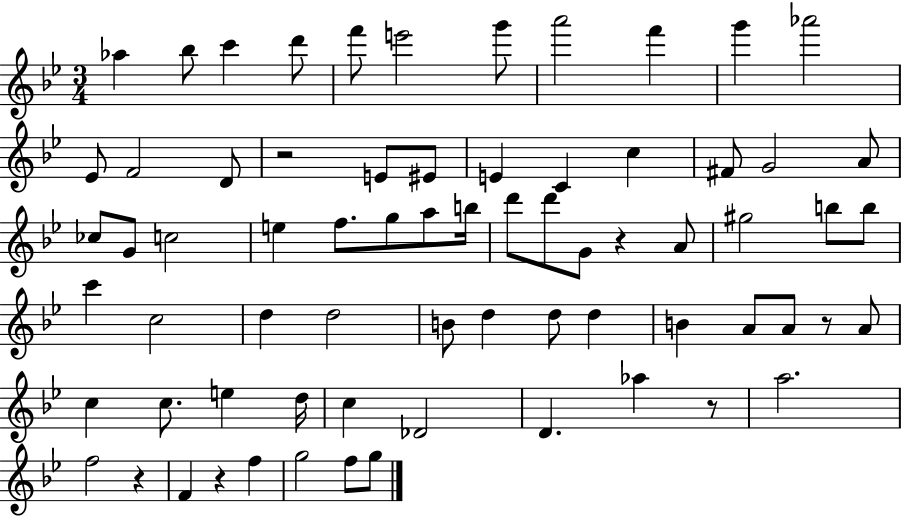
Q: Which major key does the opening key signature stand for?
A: Bb major